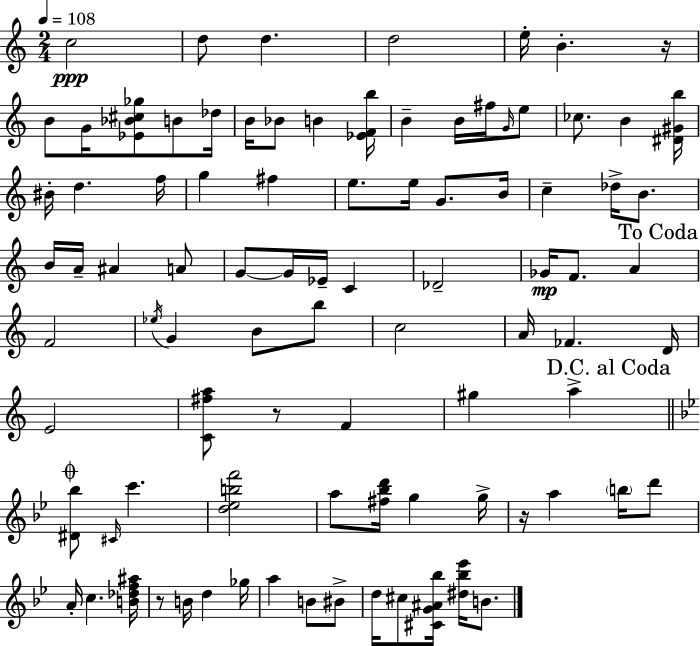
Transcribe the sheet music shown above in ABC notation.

X:1
T:
M:2/4
L:1/8
Q:1/4=108
K:Am
!ppp!c4 | d d3 | d4 | .e/2 .B3 z/2 |
B G/2 [_E_B^c_g] =B _d/2 | B/2 _B =B2 [_EF=b]/2 | !tenuto!B2 B/2 ^f/2 {G/2} e | _c3/2 B2 [^D^Gb]/2 |
.^B/2 d3 f/2 | g2 ^f2 | e3/2 e/2 G3/2 B/2 | !tenuto!c2 !accent!_d/2 B3/2 |
B/2 !tenuto!A/2 ^A2 =A | G- G/2 !tenuto!_E/2 C2 | !tenuto!_D4 | !mp!_G/2 F3/2 A2 "^To Coda"|
F4 | {/_e/2} G2 B b | c4 | A/2 _F3 D/2 |
E4 | [C^fa] z =F2 | ^g2 !accent!a2 "^D.C. al Coda"||
K:Gm
!coda![^Db] {^C/2} =c'3 | [de=bf']4 | a [^fbd']/2 g2 !accent!g/2 | z/2 a2 =b/2 d' |
.A/2 c3 [=B_df^a]/2 | z =B/2 d2 _g/2 | a2 =B !accent!^B | d/2 ^c [^CG^Ab]/2 [^dbe']/2 =B3/2 |]